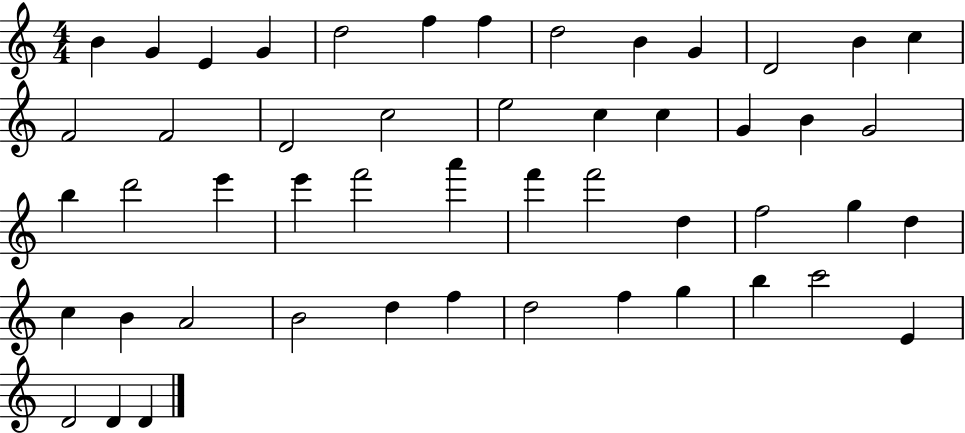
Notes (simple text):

B4/q G4/q E4/q G4/q D5/h F5/q F5/q D5/h B4/q G4/q D4/h B4/q C5/q F4/h F4/h D4/h C5/h E5/h C5/q C5/q G4/q B4/q G4/h B5/q D6/h E6/q E6/q F6/h A6/q F6/q F6/h D5/q F5/h G5/q D5/q C5/q B4/q A4/h B4/h D5/q F5/q D5/h F5/q G5/q B5/q C6/h E4/q D4/h D4/q D4/q